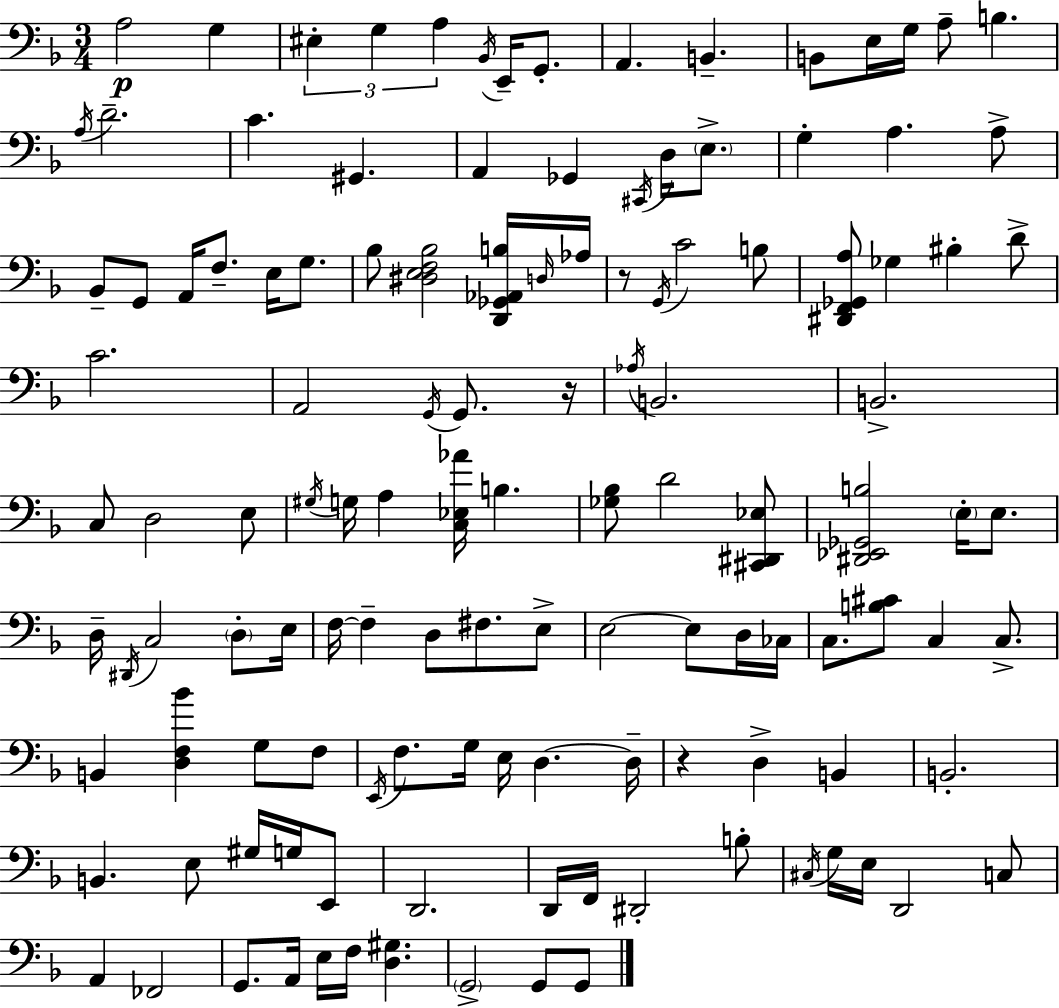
{
  \clef bass
  \numericTimeSignature
  \time 3/4
  \key d \minor
  a2\p g4 | \tuplet 3/2 { eis4-. g4 a4 } \acciaccatura { bes,16 } e,16-- g,8.-. | a,4. b,4.-- | b,8 e16 g16 a8-- b4. | \break \acciaccatura { a16 } d'2.-- | c'4. gis,4. | a,4 ges,4 \acciaccatura { cis,16 } d16 \parenthesize e8.-> | g4-. a4. a8-> | \break bes,8-- g,8 a,16 f8.-- e16 g8. | bes8 <dis e f bes>2 <d, ges, aes, b>16 \grace { d16 } aes16 | r8 \acciaccatura { g,16 } c'2 b8 | <dis, f, ges, a>8 ges4 bis4-. d'8-> | \break c'2. | a,2 \acciaccatura { g,16 } g,8. r16 | \acciaccatura { aes16 } b,2. | b,2.-> | \break c8 d2 e8 | \acciaccatura { gis16 } g16 a4 <c ees aes'>16 b4. | <ges bes>8 d'2 <cis, dis, ees>8 | <dis, ees, ges, b>2 \parenthesize e16-. e8. | \break d16-- \acciaccatura { dis,16 } c2 \parenthesize d8-. e16 | f16~ f4-- d8 fis8. e8-> | e2~ e8 d16 ces16 | c8. <b cis'>8 c4 c8.-> | \break b,4 <d f bes'>4 g8 f8 | \acciaccatura { e,16 } f8. g16 e16 d4.~ d16-- | r4 d4-> b,4 | b,2.-. | \break b,4. e8 gis16 g16 e,8 | d,2. | d,16 f,16 dis,2-. b8-. | \acciaccatura { cis16 } g16 e16 d,2 c8 | \break a,4 fes,2 | g,8. a,16 e16 f16 <d gis>4. | \parenthesize g,2-> g,8 g,8 | \bar "|."
}